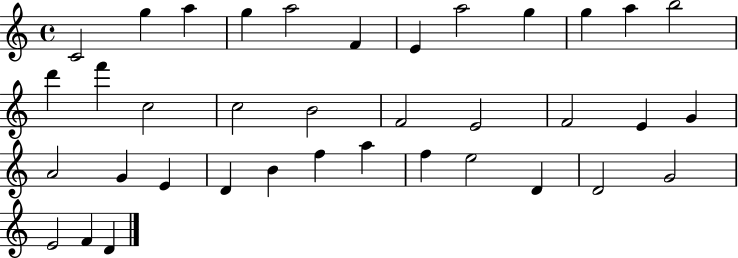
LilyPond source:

{
  \clef treble
  \time 4/4
  \defaultTimeSignature
  \key c \major
  c'2 g''4 a''4 | g''4 a''2 f'4 | e'4 a''2 g''4 | g''4 a''4 b''2 | \break d'''4 f'''4 c''2 | c''2 b'2 | f'2 e'2 | f'2 e'4 g'4 | \break a'2 g'4 e'4 | d'4 b'4 f''4 a''4 | f''4 e''2 d'4 | d'2 g'2 | \break e'2 f'4 d'4 | \bar "|."
}